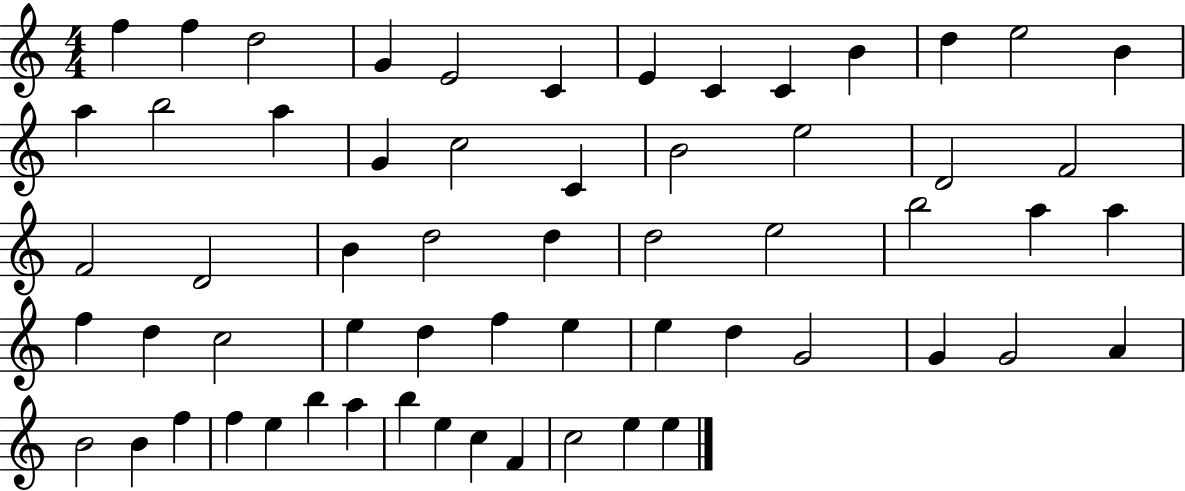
F5/q F5/q D5/h G4/q E4/h C4/q E4/q C4/q C4/q B4/q D5/q E5/h B4/q A5/q B5/h A5/q G4/q C5/h C4/q B4/h E5/h D4/h F4/h F4/h D4/h B4/q D5/h D5/q D5/h E5/h B5/h A5/q A5/q F5/q D5/q C5/h E5/q D5/q F5/q E5/q E5/q D5/q G4/h G4/q G4/h A4/q B4/h B4/q F5/q F5/q E5/q B5/q A5/q B5/q E5/q C5/q F4/q C5/h E5/q E5/q